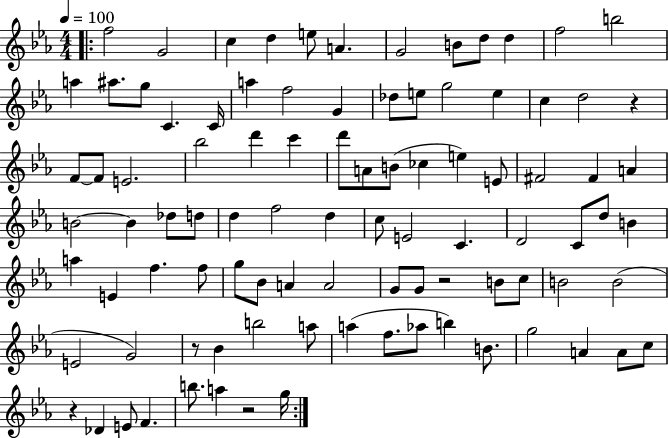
{
  \clef treble
  \numericTimeSignature
  \time 4/4
  \key ees \major
  \tempo 4 = 100
  \repeat volta 2 { \bar ".|:" f''2 g'2 | c''4 d''4 e''8 a'4. | g'2 b'8 d''8 d''4 | f''2 b''2 | \break a''4 ais''8. g''8 c'4. c'16 | a''4 f''2 g'4 | des''8 e''8 g''2 e''4 | c''4 d''2 r4 | \break f'8~ f'8 e'2. | bes''2 d'''4 c'''4 | d'''8 a'8 b'8( ces''4 e''4) e'8 | fis'2 fis'4 a'4 | \break b'2~ b'4 des''8 d''8 | d''4 f''2 d''4 | c''8 e'2 c'4. | d'2 c'8 d''8 b'4 | \break a''4 e'4 f''4. f''8 | g''8 bes'8 a'4 a'2 | g'8 g'8 r2 b'8 c''8 | b'2 b'2( | \break e'2 g'2) | r8 bes'4 b''2 a''8 | a''4( f''8. aes''8 b''4) b'8. | g''2 a'4 a'8 c''8 | \break r4 des'4 e'8 f'4. | b''8. a''4 r2 g''16 | }
}